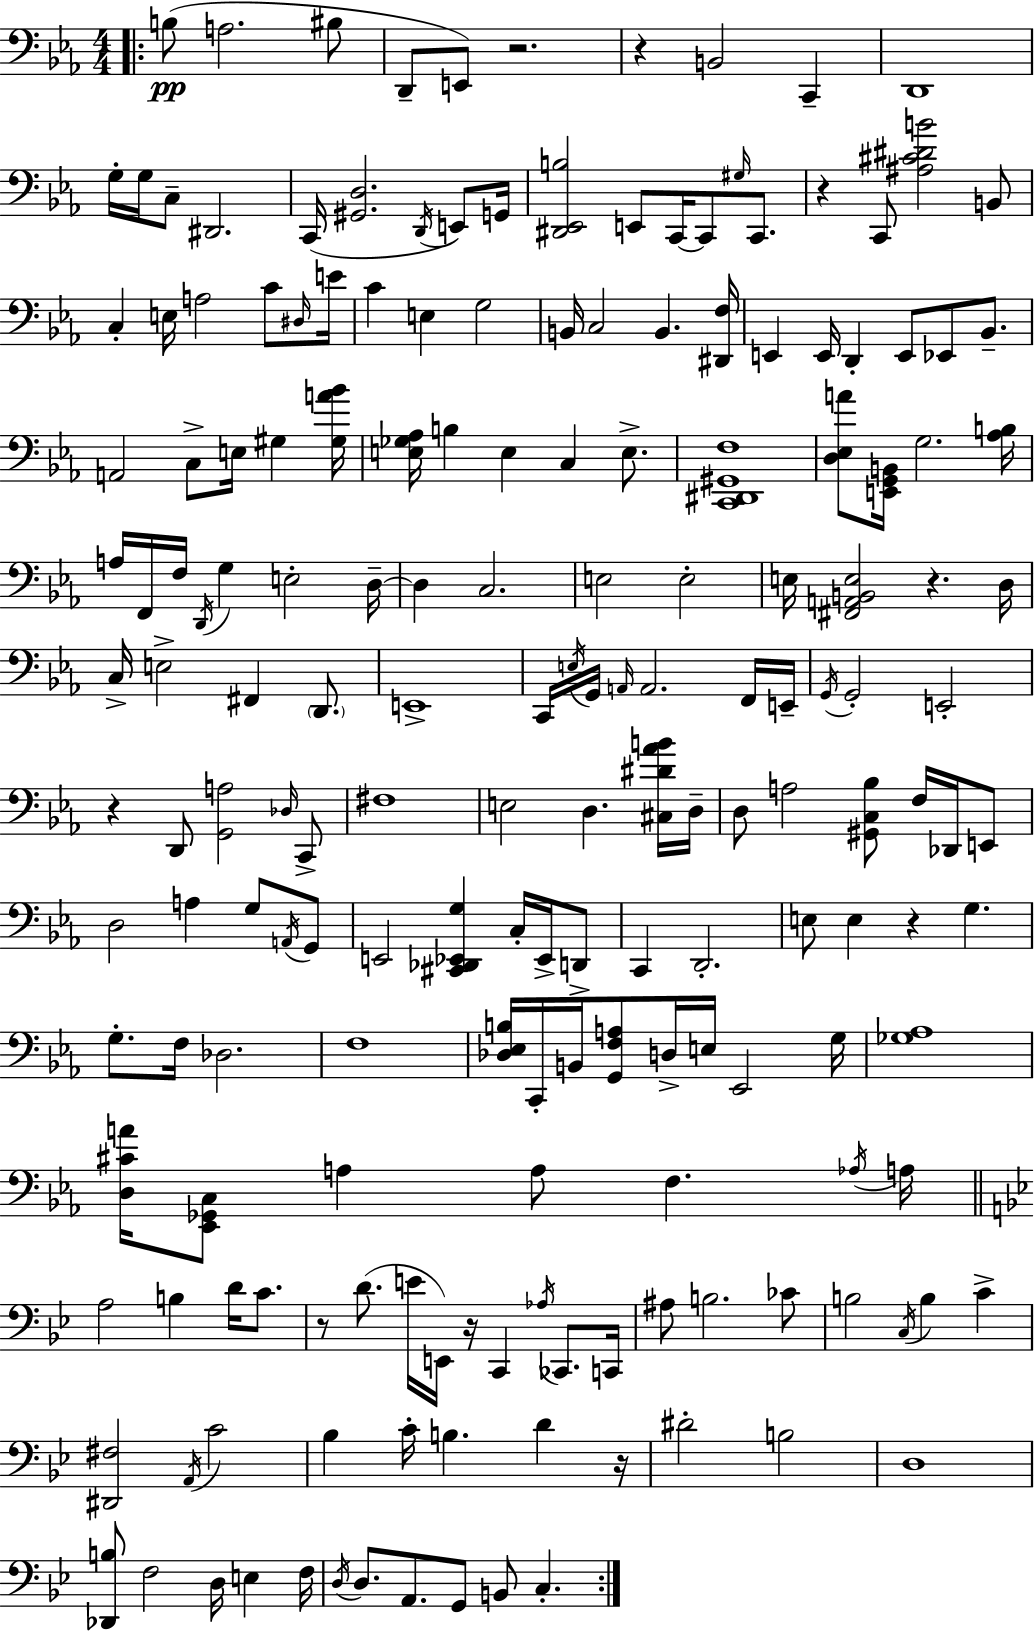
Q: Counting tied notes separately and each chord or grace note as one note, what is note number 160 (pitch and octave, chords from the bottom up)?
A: C4